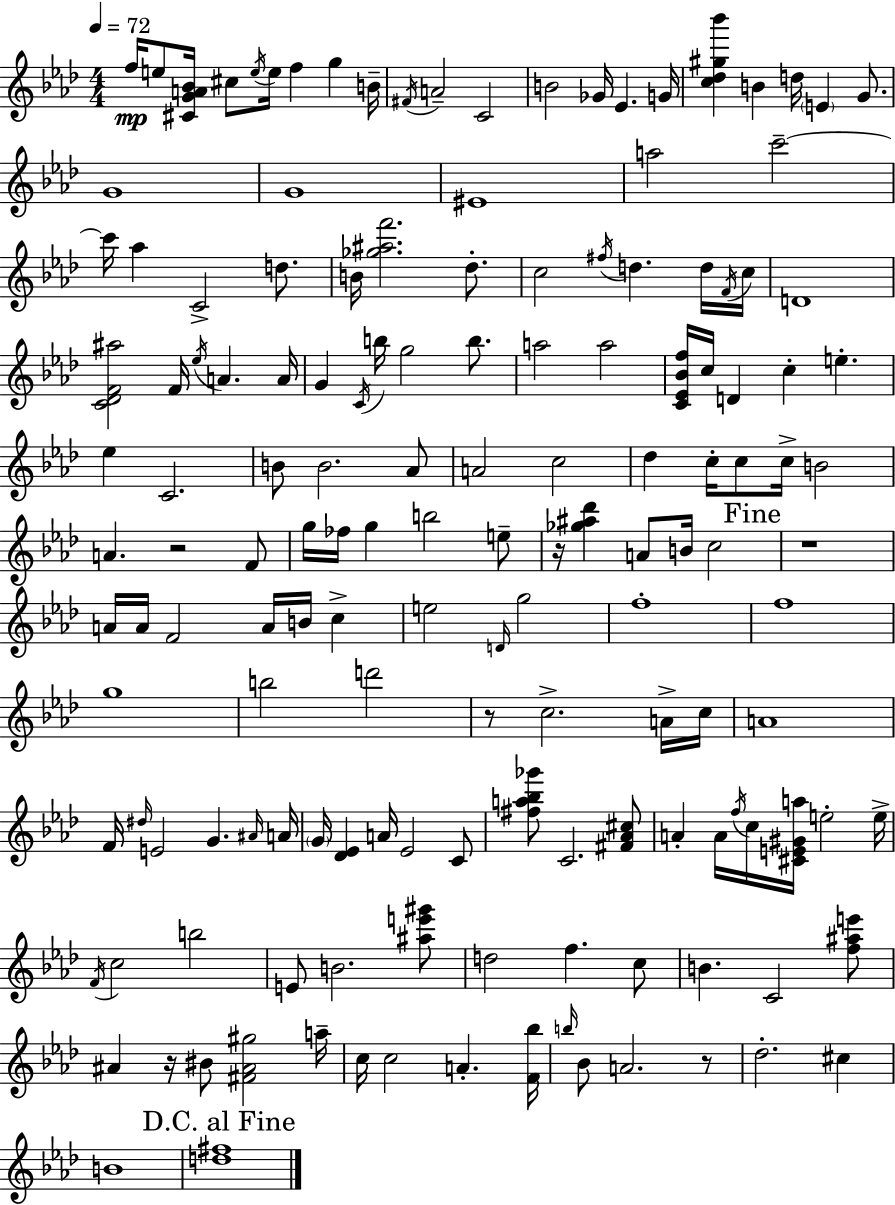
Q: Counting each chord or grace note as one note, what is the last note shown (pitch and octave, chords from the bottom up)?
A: [D5,F#5]